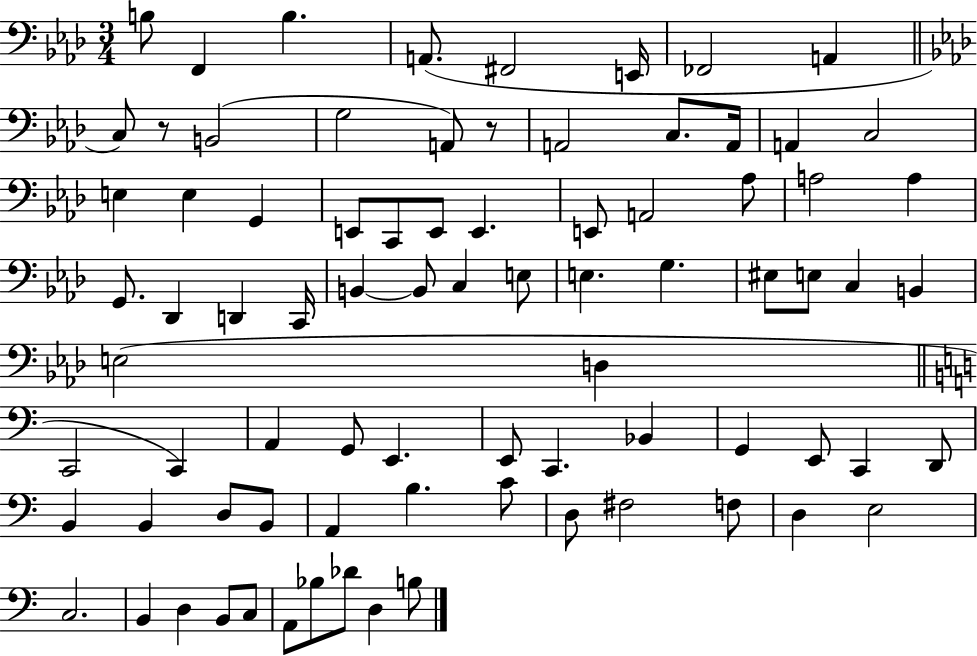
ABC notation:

X:1
T:
M:3/4
L:1/8
K:Ab clef=bass
=B, F,,2 =B,3 | (=A,,3/2 ^F,,4 =E,,/2 | _F,,4 =A,,2 ||
K:Fm clef=bass
C,) z (=B,,4 | G,4 =A,,) z | =A,,4 C,3/2 =A,,/2 | =A,,2 C,4 |
=E,2 =E,2 G,,2 | =E,, C,, =E,, =E,,3 | =E,, =A,,4 _A, | =A,4 =A,2 |
G,,3/2 D,,2 =D,,2 C,,/2 | =B,,2- =B,, C,2 =E, | =E,3 G,3 | ^E, =E, C,2 =B,,2 |
(=E,4 =D,2 ||
K:C clef=bass
C,,4 C,,2) | A,,2 G,, E,,3 | E,, C,,3 _B,,2 | G,,2 E,, C,,2 D,, |
B,,2 B,,2 D, B,, | A,,2 B,3 C | D, ^F,4 =F, | D,2 E,4 |
C,6 | B,,2 D,2 B,, C, | A,, _B, _D =D,2 =B, |]